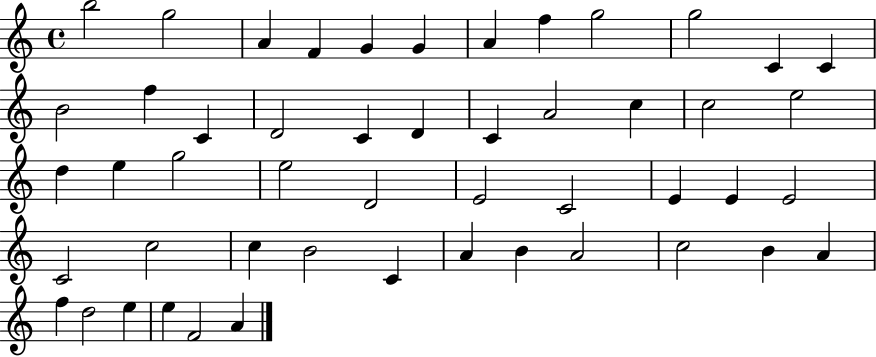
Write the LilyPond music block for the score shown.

{
  \clef treble
  \time 4/4
  \defaultTimeSignature
  \key c \major
  b''2 g''2 | a'4 f'4 g'4 g'4 | a'4 f''4 g''2 | g''2 c'4 c'4 | \break b'2 f''4 c'4 | d'2 c'4 d'4 | c'4 a'2 c''4 | c''2 e''2 | \break d''4 e''4 g''2 | e''2 d'2 | e'2 c'2 | e'4 e'4 e'2 | \break c'2 c''2 | c''4 b'2 c'4 | a'4 b'4 a'2 | c''2 b'4 a'4 | \break f''4 d''2 e''4 | e''4 f'2 a'4 | \bar "|."
}